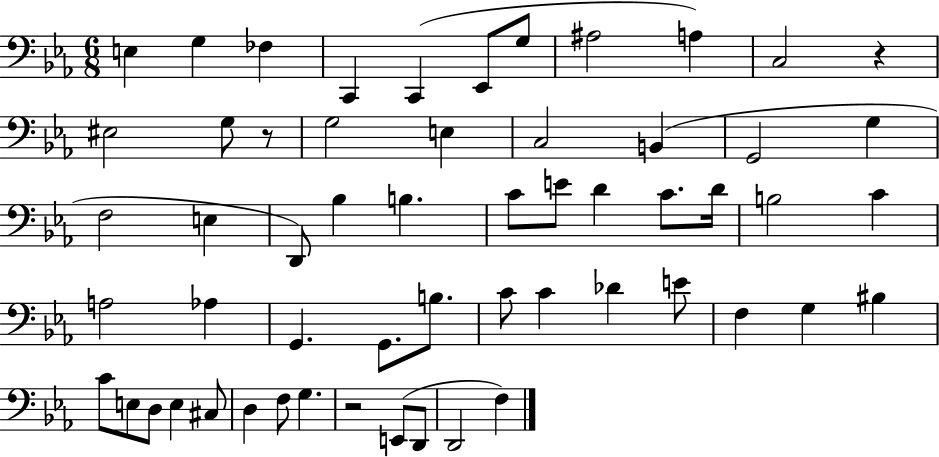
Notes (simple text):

E3/q G3/q Fb3/q C2/q C2/q Eb2/e G3/e A#3/h A3/q C3/h R/q E#3/h G3/e R/e G3/h E3/q C3/h B2/q G2/h G3/q F3/h E3/q D2/e Bb3/q B3/q. C4/e E4/e D4/q C4/e. D4/s B3/h C4/q A3/h Ab3/q G2/q. G2/e. B3/e. C4/e C4/q Db4/q E4/e F3/q G3/q B#3/q C4/e E3/e D3/e E3/q C#3/e D3/q F3/e G3/q. R/h E2/e D2/e D2/h F3/q